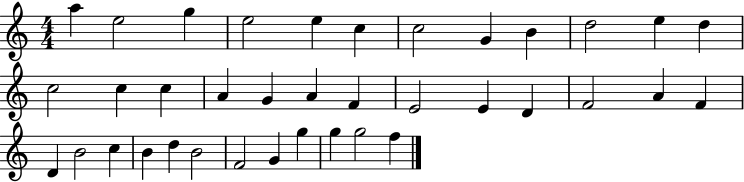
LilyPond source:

{
  \clef treble
  \numericTimeSignature
  \time 4/4
  \key c \major
  a''4 e''2 g''4 | e''2 e''4 c''4 | c''2 g'4 b'4 | d''2 e''4 d''4 | \break c''2 c''4 c''4 | a'4 g'4 a'4 f'4 | e'2 e'4 d'4 | f'2 a'4 f'4 | \break d'4 b'2 c''4 | b'4 d''4 b'2 | f'2 g'4 g''4 | g''4 g''2 f''4 | \break \bar "|."
}